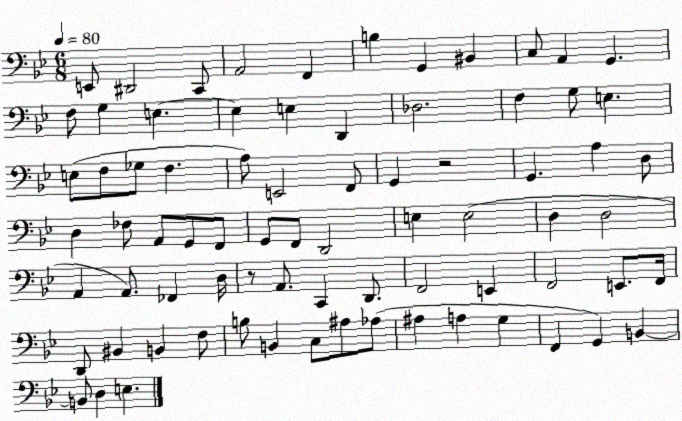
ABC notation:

X:1
T:
M:6/8
L:1/8
Q:1/4=80
K:Bb clef=bass
=E,, ^D,,4 C,, | A,,4 F,,2 | =B,2 G,,2 ^B,,2 | C, A,,2 G,,3 |
F, G,2 =E,3- | =E,2 =E,2 D,,2 | _D,6 | F,2 G, =E,3 |
(=E, F, _G, F,3 | A,) =E,,4 F,, | G,,2 z4 | G,,3 A,2 D, |
D,2 _F, A,, G,, =F,, | G,, F,, D,,4 | =E,2 (=E,4 | D,2 D,4 |
A,,2 A,,3/2) _F,,2 D,/2 | z A,,3/2 C,,2 D,,3/2 | F,,4 =E,,2 | F,,4 =E,,3/2 F,,/2 |
D,, ^B,,2 =B,,2 F, | =B, =B,,2 C, ^A, (_A, | ^A,2 =A,2 G,2 | F,,2 G,,2) =B,,2- |
=B,, D,2 =E,3 |]